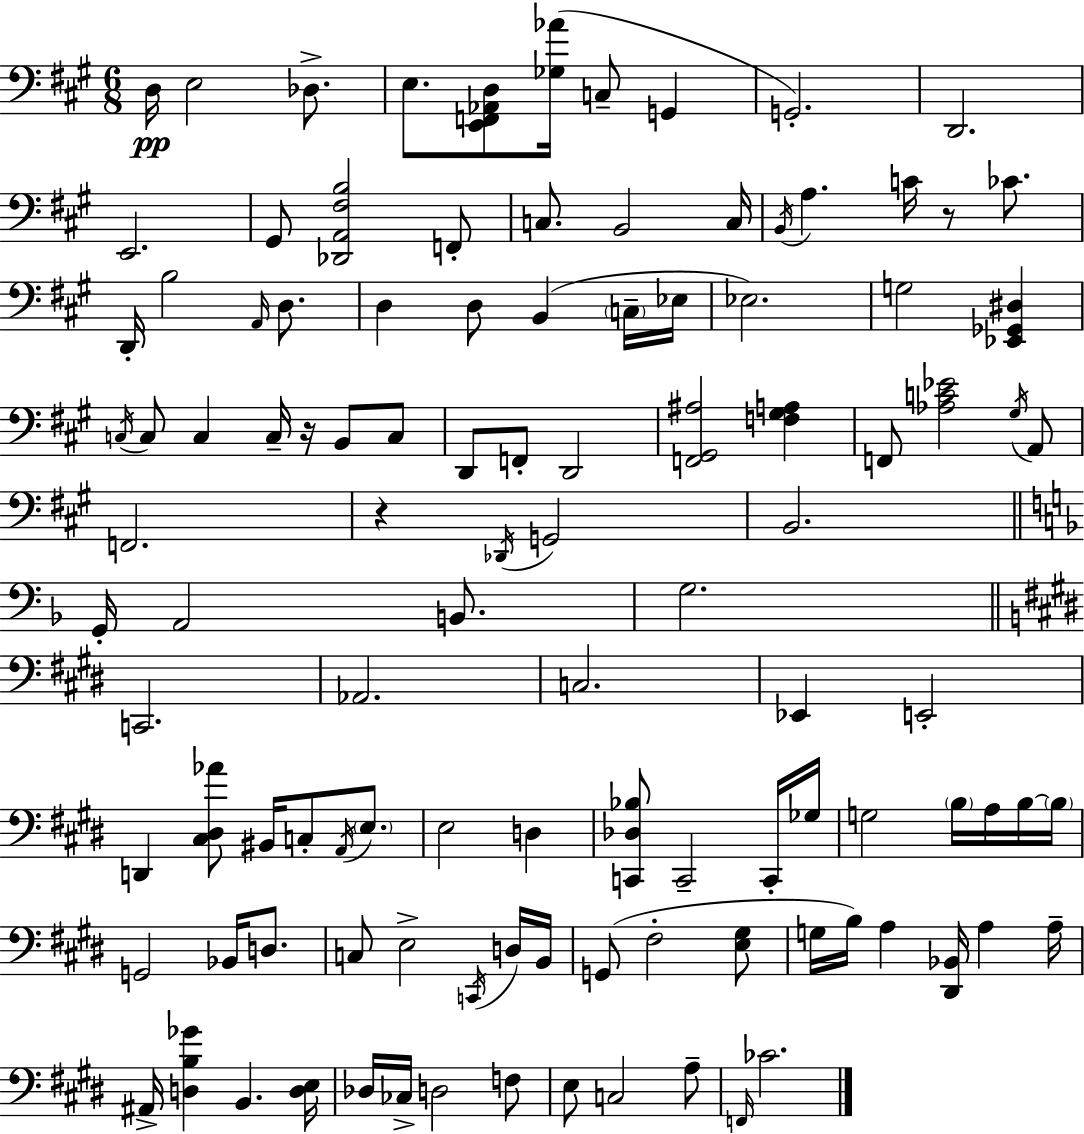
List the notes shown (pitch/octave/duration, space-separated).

D3/s E3/h Db3/e. E3/e. [E2,F2,Ab2,D3]/e [Gb3,Ab4]/s C3/e G2/q G2/h. D2/h. E2/h. G#2/e [Db2,A2,F#3,B3]/h F2/e C3/e. B2/h C3/s {B2/s} A3/q. C4/s R/e Cb4/e. D2/s B3/h {A2/s} D3/e. D3/q D3/e B2/q C3/s Eb3/s Eb3/h. G3/h [Eb2,Gb2,D#3]/q {C3/s} C3/e C3/q C3/s R/s B2/e C3/e D2/e F2/e D2/h [F2,G#2,A#3]/h [F3,G#3,A3]/q F2/e [Ab3,C4,Eb4]/h {G#3/s} A2/e F2/h. R/q {Db2/s} G2/h B2/h. G2/s A2/h B2/e. G3/h. C2/h. Ab2/h. C3/h. Eb2/q E2/h D2/q [C#3,D#3,Ab4]/e B#2/s C3/e {A2/s} E3/e. E3/h D3/q [C2,Db3,Bb3]/e C2/h C2/s Gb3/s G3/h B3/s A3/s B3/s B3/s G2/h Bb2/s D3/e. C3/e E3/h {C2/s} D3/s B2/s G2/e F#3/h [E3,G#3]/e G3/s B3/s A3/q [D#2,Bb2]/s A3/q A3/s A#2/s [D3,B3,Gb4]/q B2/q. [D3,E3]/s Db3/s Cb3/s D3/h F3/e E3/e C3/h A3/e {F2/s} Cb4/h.